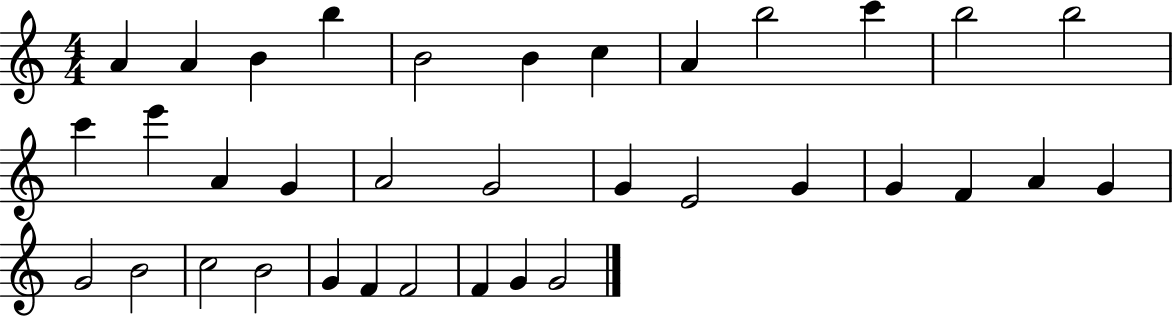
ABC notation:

X:1
T:
M:4/4
L:1/8
K:C
A2 A2 B2 b2 | B4 B2 c2 | A2 b4 c'2 | b4 b4 |
c'2 e'2 A2 G2 | A4 G4 | G2 E4 G2 | G2 F2 A2 G2 |
G4 B4 | c4 B4 | G2 F2 F4 | F2 G2 G4 |]